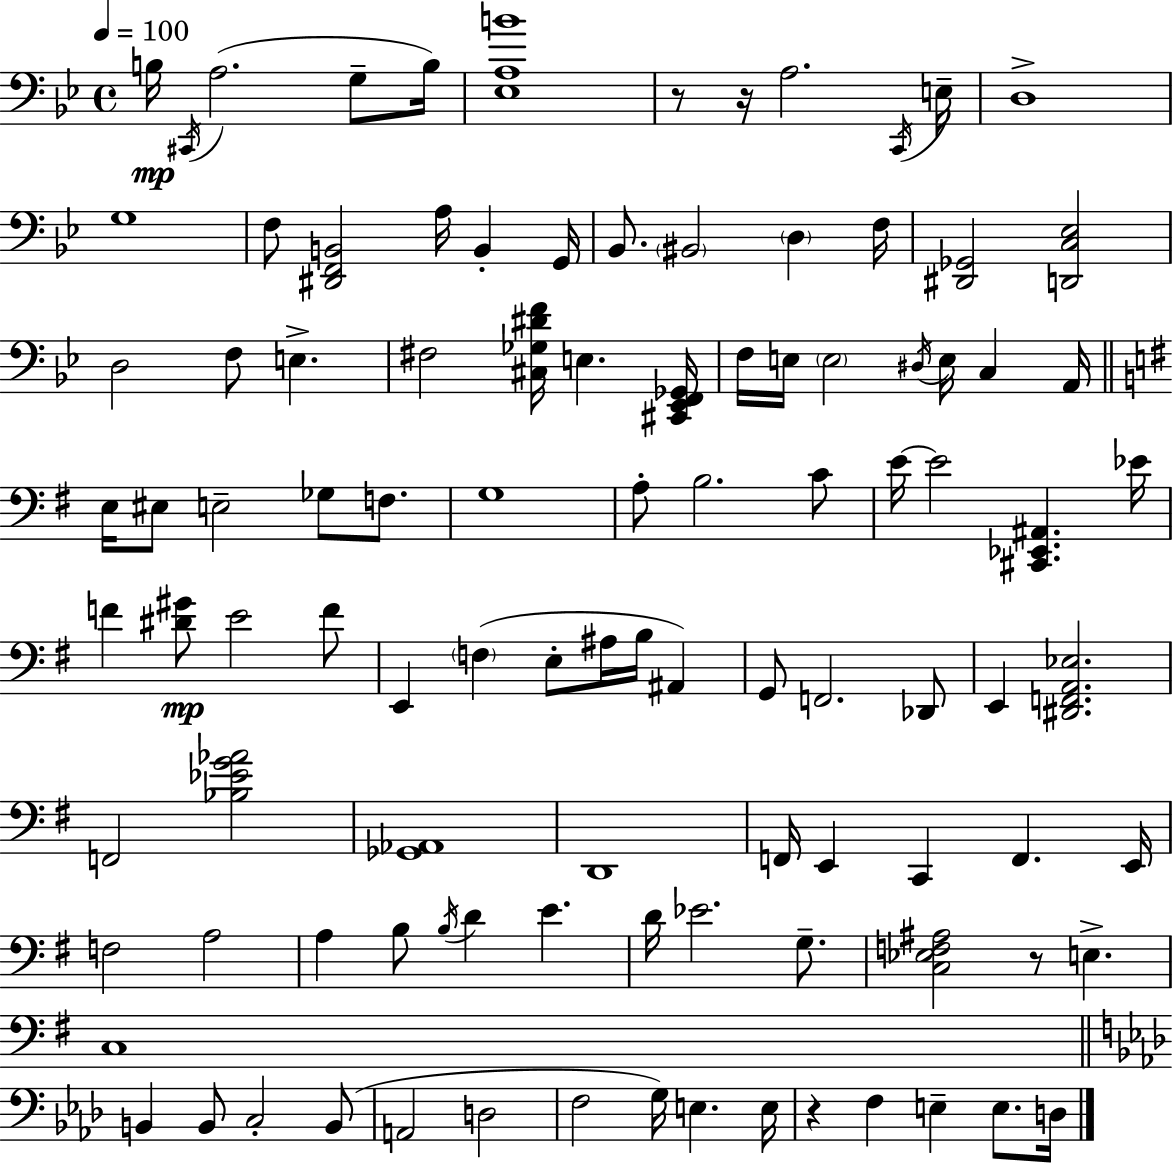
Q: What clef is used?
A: bass